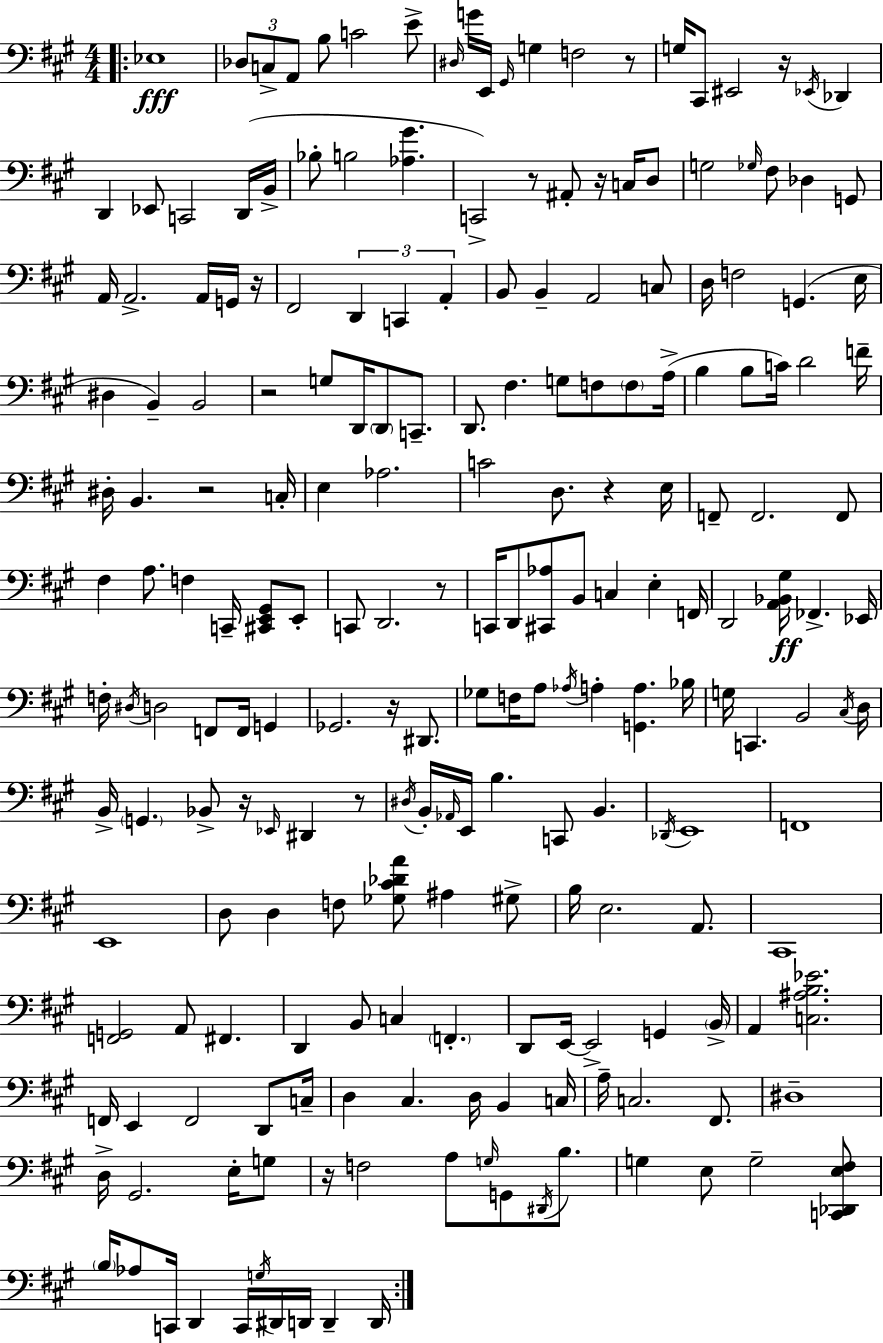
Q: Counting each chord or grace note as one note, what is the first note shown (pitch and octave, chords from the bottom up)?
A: Eb3